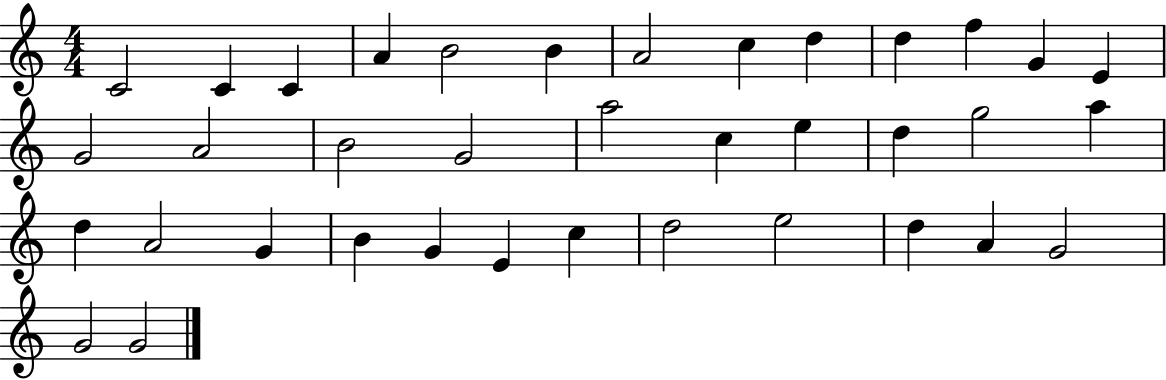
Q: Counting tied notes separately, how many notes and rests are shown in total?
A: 37